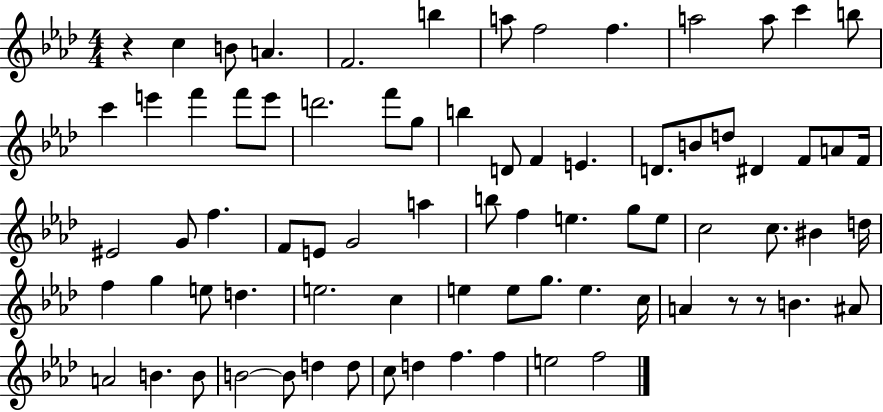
X:1
T:
M:4/4
L:1/8
K:Ab
z2 c2 =B =A3 | F6 =b2 | =a f4 f3 | =a4 =a c'2 =b |
c'2 =e'2 f'2 f' =e' | =d'6 f' g | =b2 =D F2 =E3 | =D3/2 =B =d ^D2 F =A F/2 |
^E4 G f3 | F =E G4 =a2 | =b f2 =e3 g =e | c4 c3/2 ^B2 =d/2 |
f2 g2 =e =d3 | =e6 c2 | =e2 =e g3/2 =e3 c/2 | =A2 z z =B3 ^A |
=A4 =B3 =B | =B4- =B =d2 =d | c =d2 f3 f2 | =e4 f4 |]